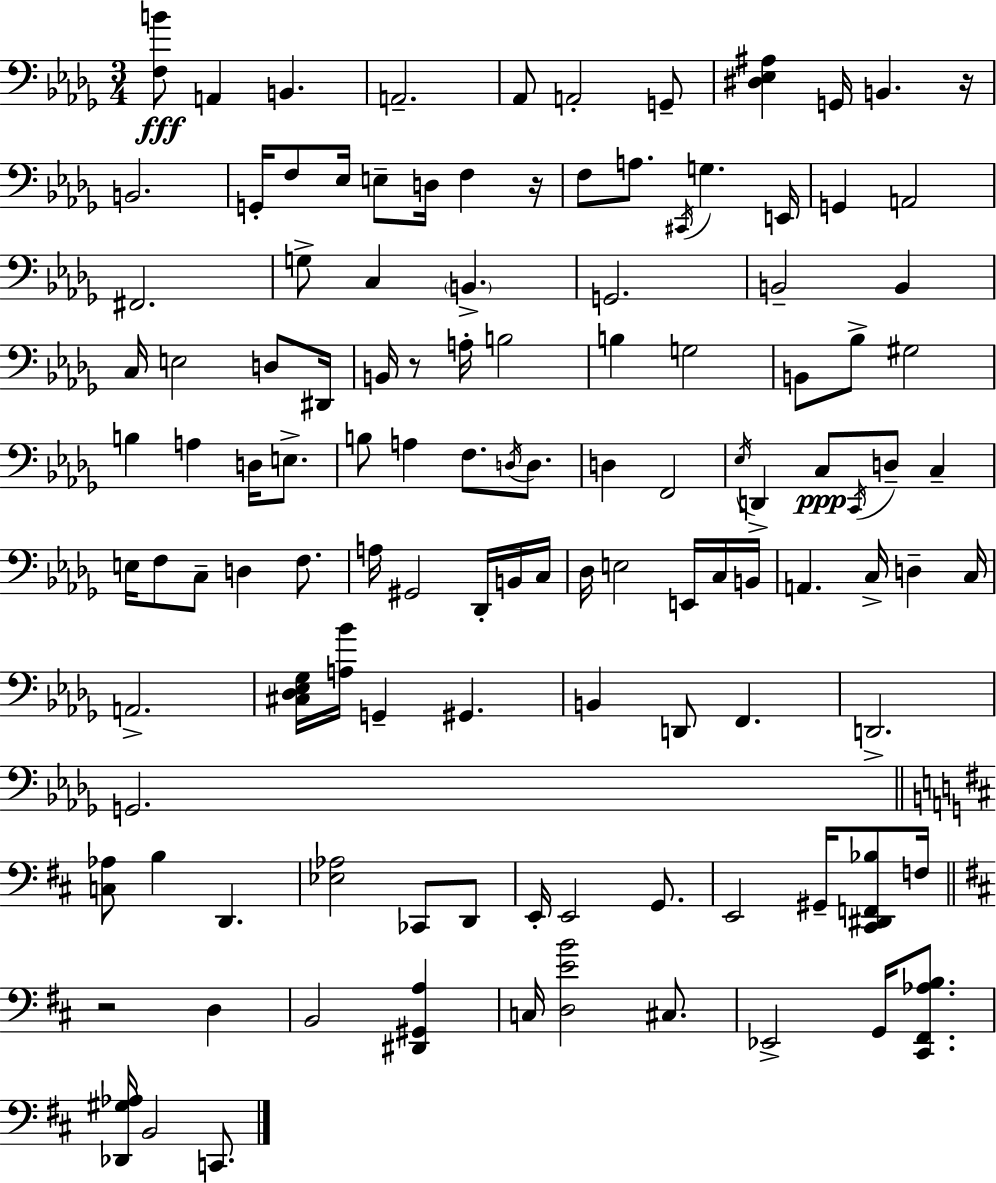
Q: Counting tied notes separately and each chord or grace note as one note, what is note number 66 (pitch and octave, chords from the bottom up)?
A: A3